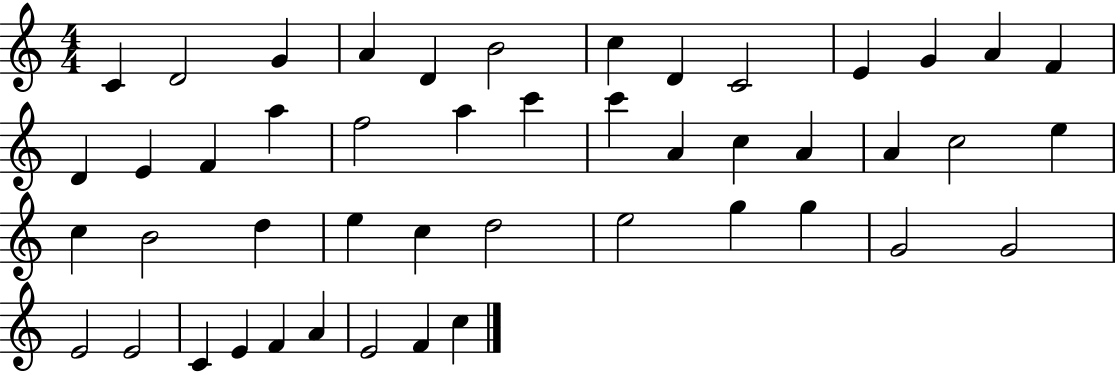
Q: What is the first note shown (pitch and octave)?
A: C4